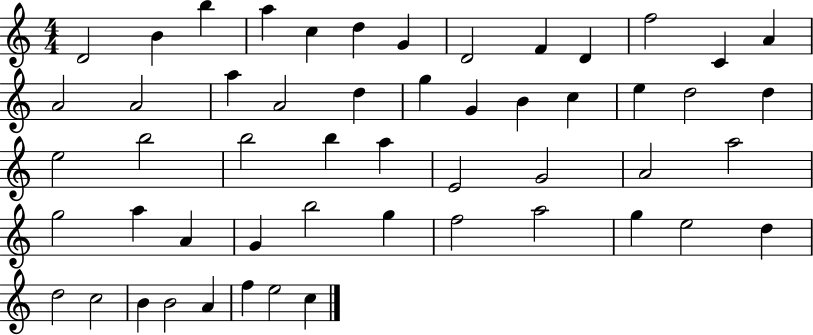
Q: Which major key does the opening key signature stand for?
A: C major